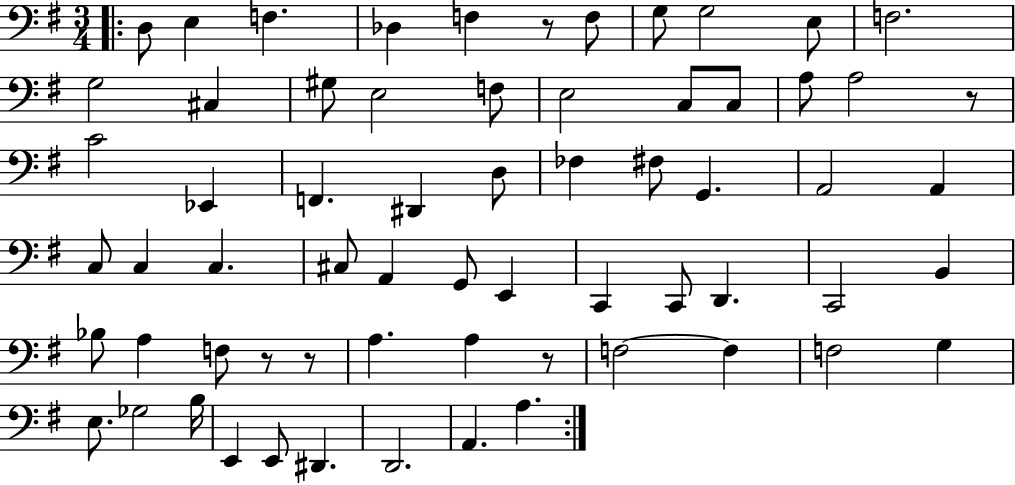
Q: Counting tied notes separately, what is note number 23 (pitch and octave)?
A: F2